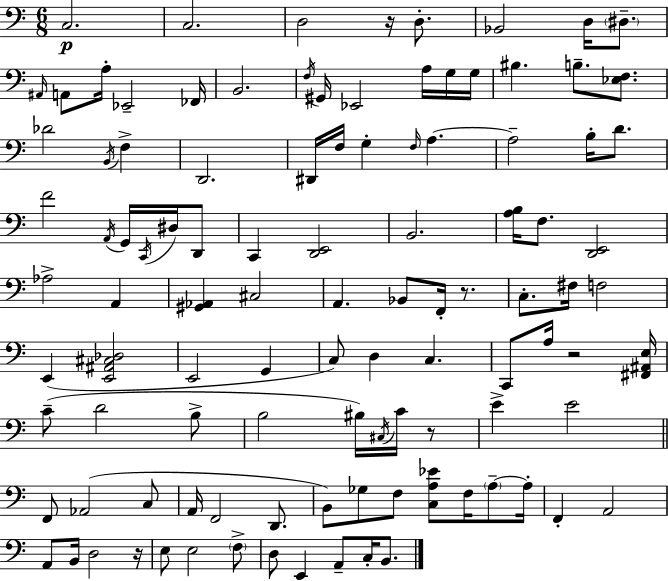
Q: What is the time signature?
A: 6/8